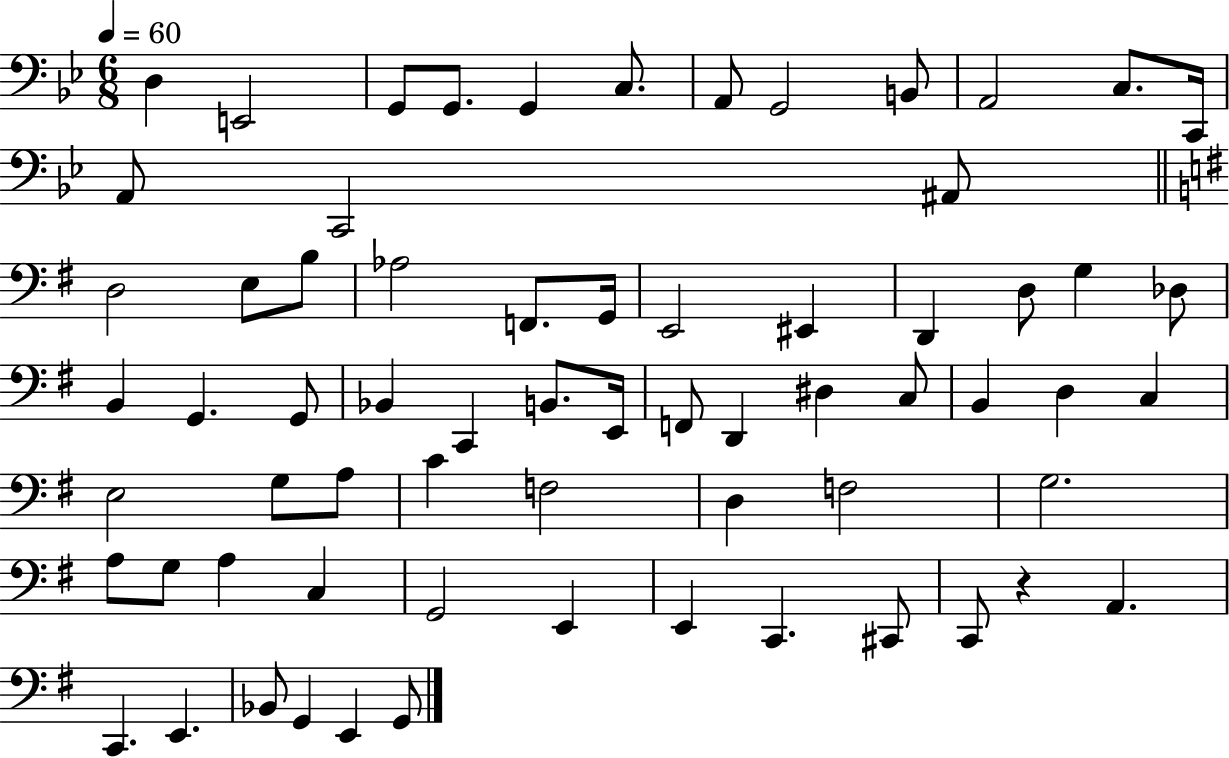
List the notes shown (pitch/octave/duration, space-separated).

D3/q E2/h G2/e G2/e. G2/q C3/e. A2/e G2/h B2/e A2/h C3/e. C2/s A2/e C2/h A#2/e D3/h E3/e B3/e Ab3/h F2/e. G2/s E2/h E#2/q D2/q D3/e G3/q Db3/e B2/q G2/q. G2/e Bb2/q C2/q B2/e. E2/s F2/e D2/q D#3/q C3/e B2/q D3/q C3/q E3/h G3/e A3/e C4/q F3/h D3/q F3/h G3/h. A3/e G3/e A3/q C3/q G2/h E2/q E2/q C2/q. C#2/e C2/e R/q A2/q. C2/q. E2/q. Bb2/e G2/q E2/q G2/e